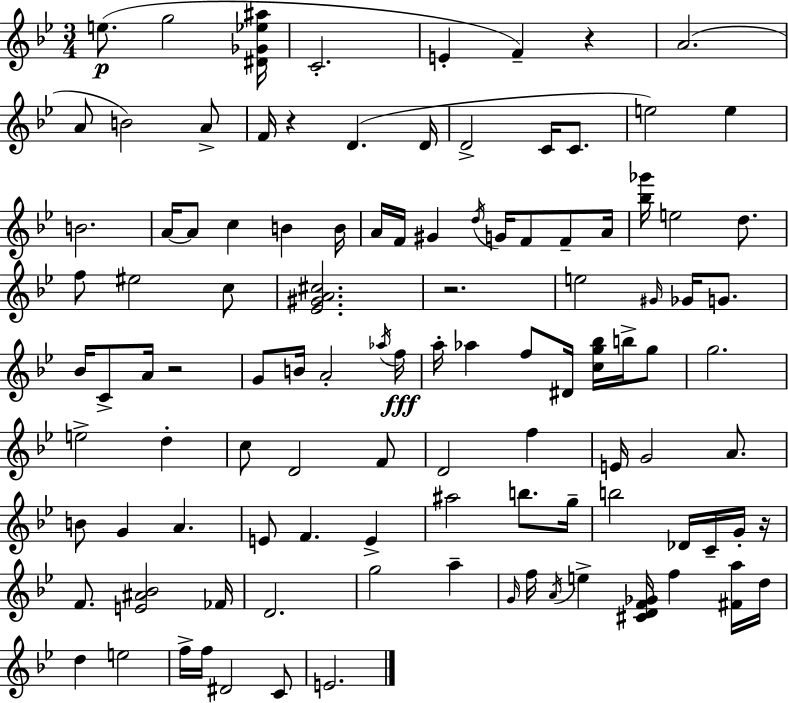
{
  \clef treble
  \numericTimeSignature
  \time 3/4
  \key bes \major
  e''8.(\p g''2 <dis' ges' ees'' ais''>16 | c'2.-. | e'4-. f'4--) r4 | a'2.( | \break a'8 b'2) a'8-> | f'16 r4 d'4.( d'16 | d'2-> c'16 c'8. | e''2) e''4 | \break b'2. | a'16~ a'8 c''4 b'4 b'16 | a'16 f'16 gis'4 \acciaccatura { d''16 } g'16 f'8 f'8-- a'16 | <bes'' ges'''>16 e''2 d''8. | \break f''8 eis''2 c''8 | <ees' gis' a' cis''>2. | r2. | e''2 \grace { gis'16 } ges'16 g'8. | \break bes'16 c'8-> a'16 r2 | g'8 b'16 a'2-. \acciaccatura { aes''16 } f''16\fff | a''16-. aes''4 f''8 dis'16 <c'' g'' bes''>16 b''16-> g''8 | g''2. | \break e''2-> d''4-. | c''8 d'2 f'8 | d'2 f''4 | e'16 g'2 a'8. | \break b'8 g'4 a'4. | e'8 f'4. e'4-> | ais''2 b''8. g''16-- | b''2 des'16 c'16-- g'16-. r16 | \break f'8. <e' ais' bes'>2 fes'16 | d'2. | g''2 a''4-- | \grace { g'16 } f''16 \acciaccatura { a'16 } e''4-> <cis' d' f' ges'>16 f''4 <fis' a''>16 d''16 | \break d''4 e''2 | f''16-> f''16 dis'2 c'8 | e'2. | \bar "|."
}